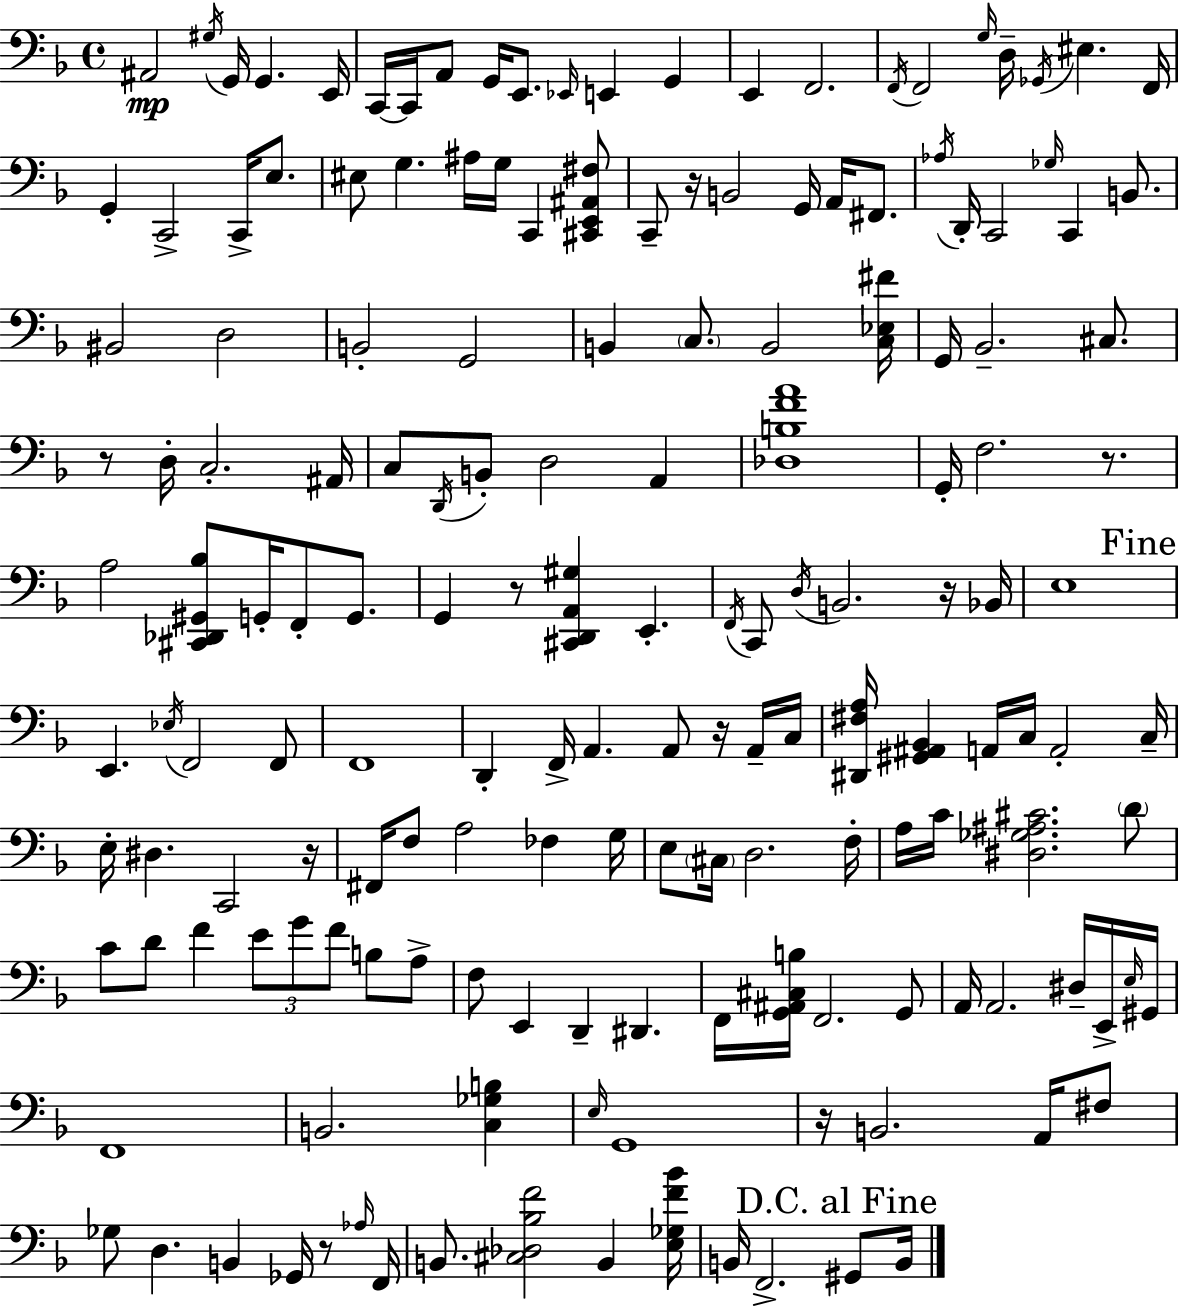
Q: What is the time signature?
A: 4/4